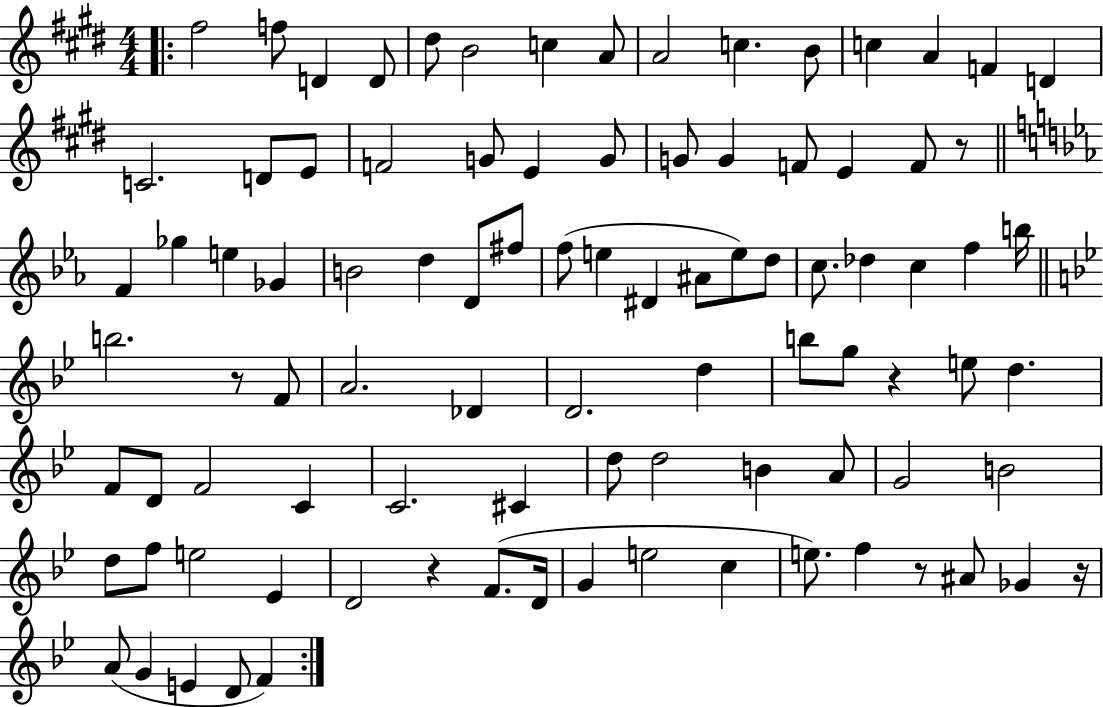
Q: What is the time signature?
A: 4/4